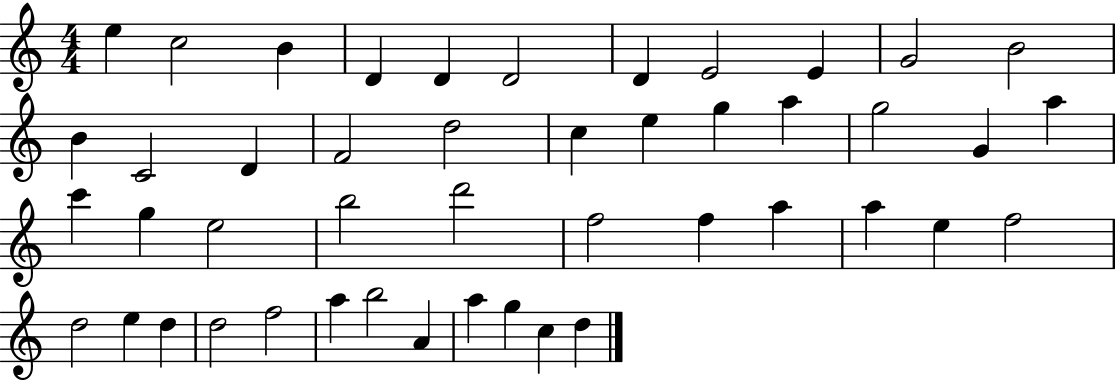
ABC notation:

X:1
T:
M:4/4
L:1/8
K:C
e2 c4 B2 | D2 D2 D4 | D2 E4 E2 | G4 B4 |
B2 C4 D2 | F4 d4 | c2 e2 g2 a2 | g4 G2 a2 |
c'2 g2 e4 | b4 d'4 | f4 f2 a2 | a2 e2 f4 |
d4 e2 d2 | d4 f4 | a2 b4 A2 | a2 g2 c2 d2 |]